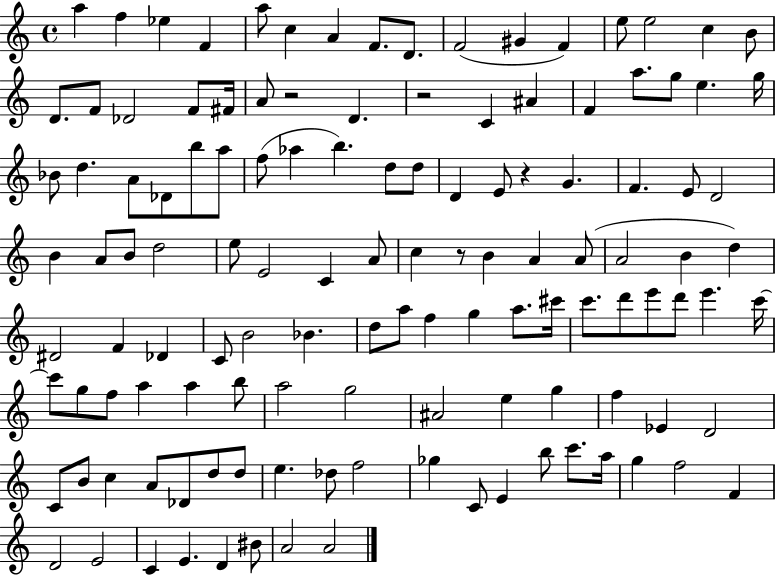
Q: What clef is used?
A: treble